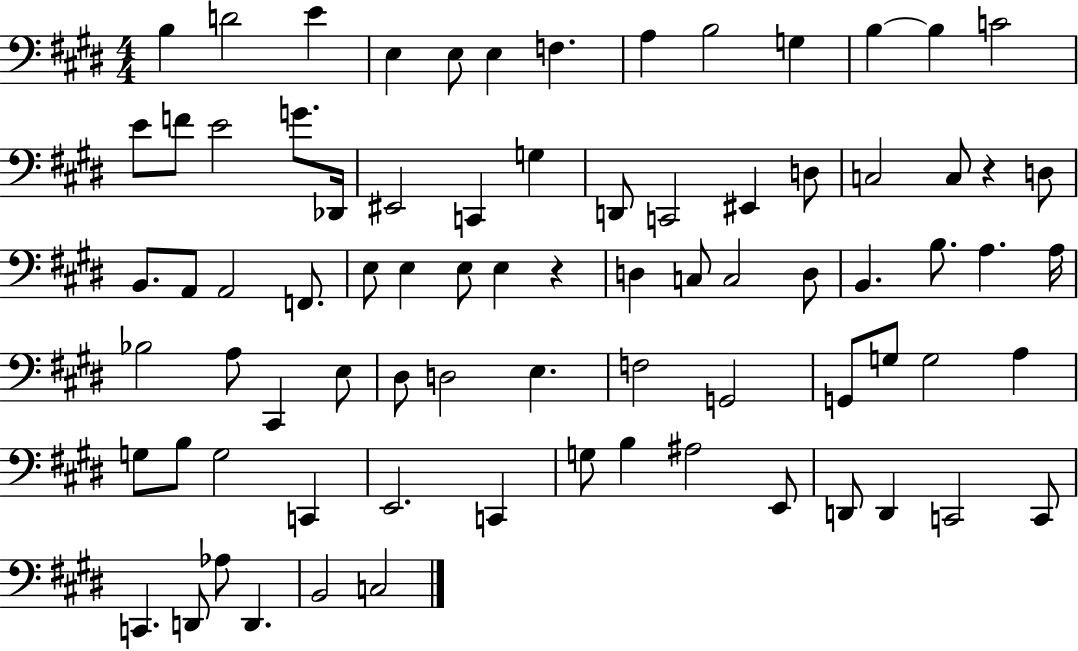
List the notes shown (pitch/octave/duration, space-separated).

B3/q D4/h E4/q E3/q E3/e E3/q F3/q. A3/q B3/h G3/q B3/q B3/q C4/h E4/e F4/e E4/h G4/e. Db2/s E#2/h C2/q G3/q D2/e C2/h E#2/q D3/e C3/h C3/e R/q D3/e B2/e. A2/e A2/h F2/e. E3/e E3/q E3/e E3/q R/q D3/q C3/e C3/h D3/e B2/q. B3/e. A3/q. A3/s Bb3/h A3/e C#2/q E3/e D#3/e D3/h E3/q. F3/h G2/h G2/e G3/e G3/h A3/q G3/e B3/e G3/h C2/q E2/h. C2/q G3/e B3/q A#3/h E2/e D2/e D2/q C2/h C2/e C2/q. D2/e Ab3/e D2/q. B2/h C3/h